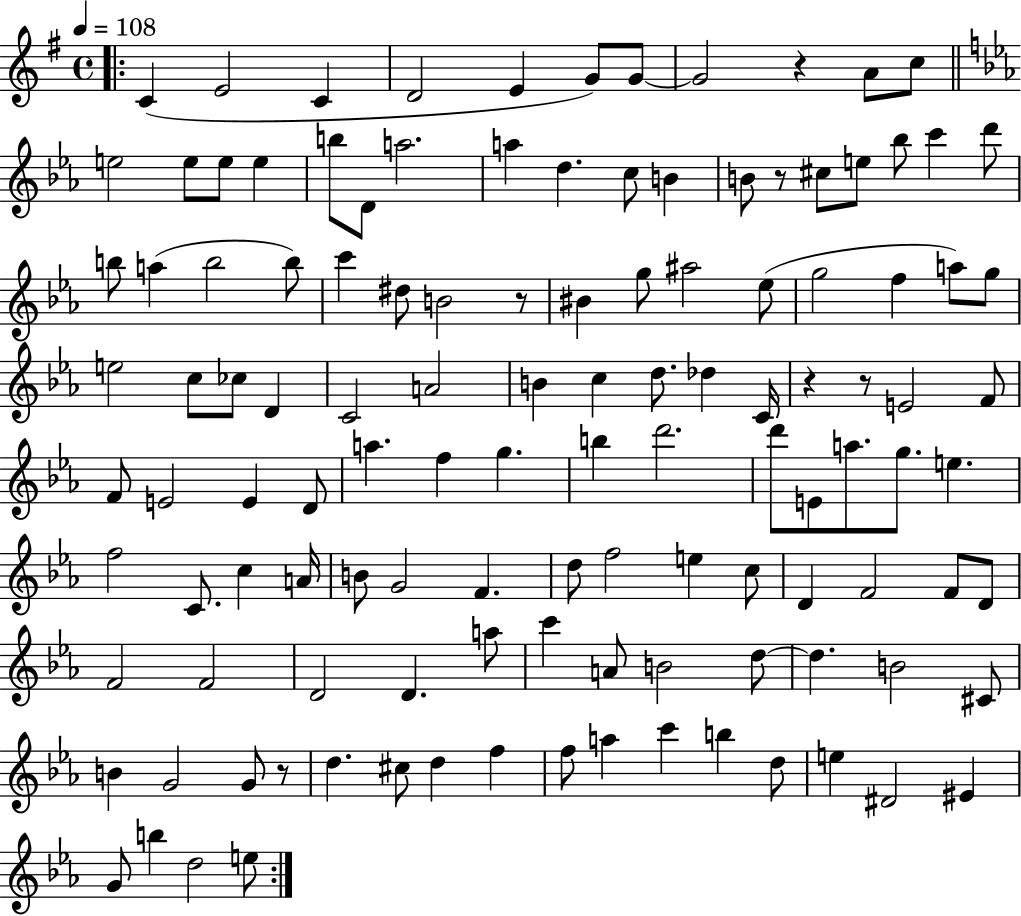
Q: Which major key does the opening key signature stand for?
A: G major